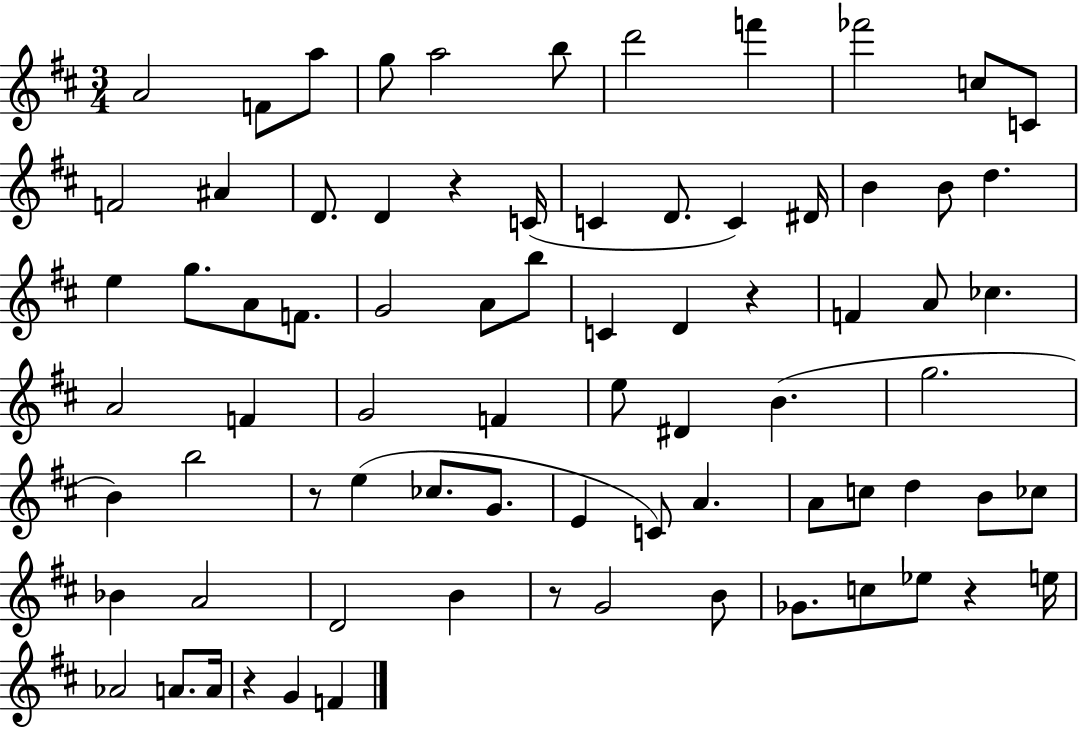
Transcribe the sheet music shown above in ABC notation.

X:1
T:
M:3/4
L:1/8
K:D
A4 =F a | g a4 b | d'4 =f'2 | _f'4 =c =C |
=F4 ^A2 | D3/2 D2 z2 (=C/2 | =C2 D3/2 =C2) ^D/2 | B2 B d3 |
e2 g3/2 A =F3/2 | G4 A b | =C2 D2 z2 | =F2 A _c3 |
A4 =F2 | G4 =F2 | e ^D2 (B3 | g6 |
B2) b4 | z (e2 _c3/2 G3/2 | E2 =C) A3 | A =c d2 B _c |
_B2 A4 | D4 B2 | z G4 B | _G3/2 =c _e z2 =e/2 |
_A4 =A3/2 =A/2 | z2 G2 =F2 |]